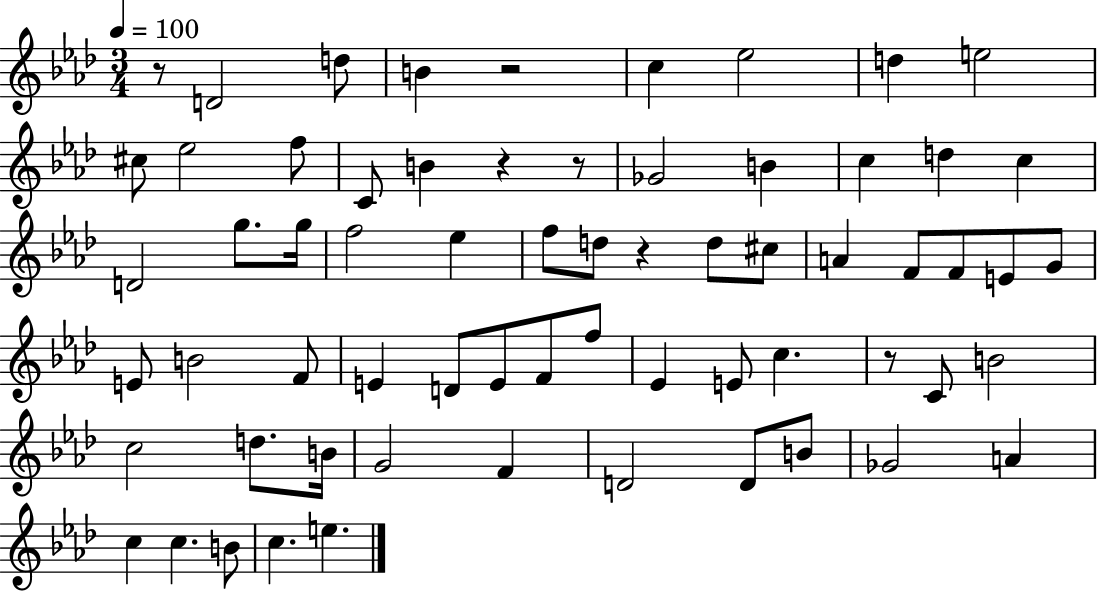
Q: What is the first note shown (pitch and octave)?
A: D4